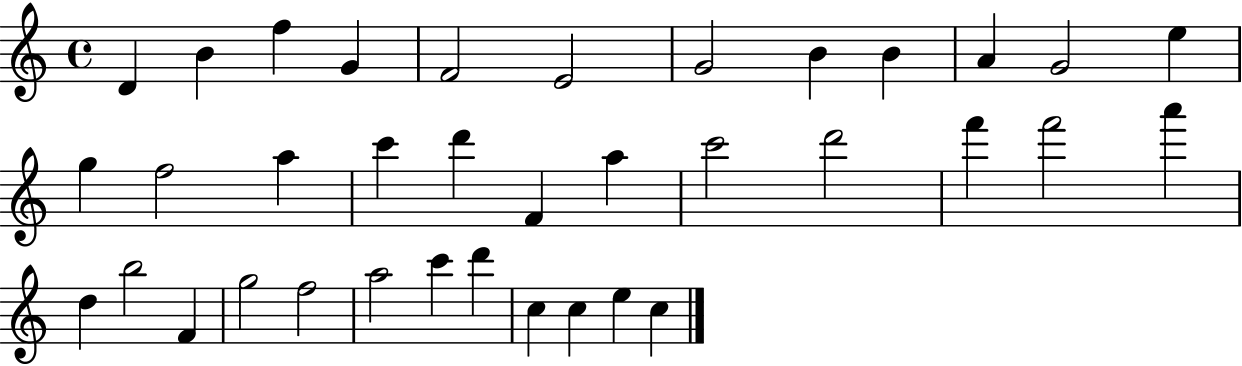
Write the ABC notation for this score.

X:1
T:
M:C
L:1/8
K:C
D2 B2 f2 G2 | F4 E4 | G4 B2 B2 | A2 G4 e2 |
g2 f4 a2 | c'2 d'2 F2 a2 | c'4 d'4 | f'2 f'4 a'2 |
d2 b4 F2 | g4 f4 | a4 c'2 d'2 | c2 c2 e2 c2 |]